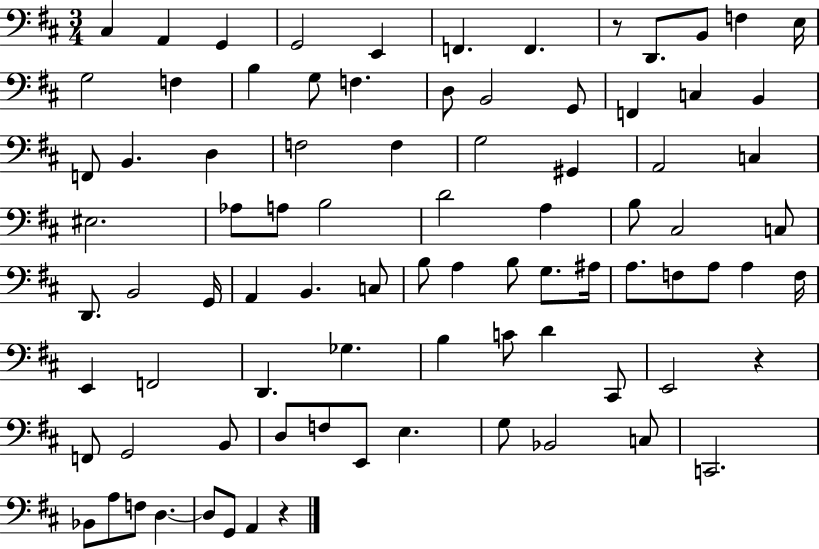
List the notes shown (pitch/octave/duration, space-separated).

C#3/q A2/q G2/q G2/h E2/q F2/q. F2/q. R/e D2/e. B2/e F3/q E3/s G3/h F3/q B3/q G3/e F3/q. D3/e B2/h G2/e F2/q C3/q B2/q F2/e B2/q. D3/q F3/h F3/q G3/h G#2/q A2/h C3/q E#3/h. Ab3/e A3/e B3/h D4/h A3/q B3/e C#3/h C3/e D2/e. B2/h G2/s A2/q B2/q. C3/e B3/e A3/q B3/e G3/e. A#3/s A3/e. F3/e A3/e A3/q F3/s E2/q F2/h D2/q. Gb3/q. B3/q C4/e D4/q C#2/e E2/h R/q F2/e G2/h B2/e D3/e F3/e E2/e E3/q. G3/e Bb2/h C3/e C2/h. Bb2/e A3/e F3/e D3/q. D3/e G2/e A2/q R/q